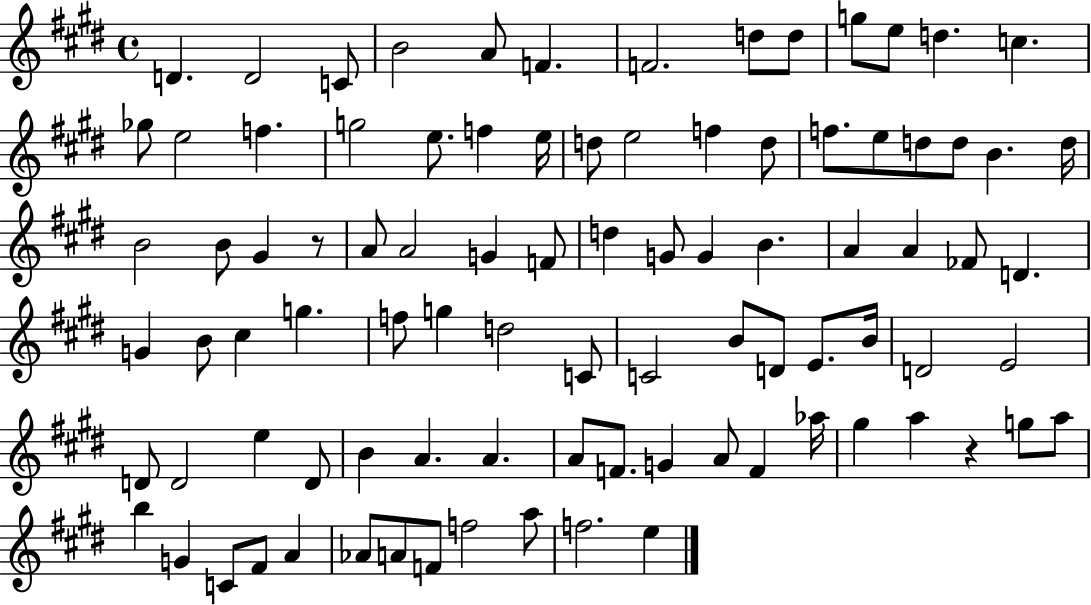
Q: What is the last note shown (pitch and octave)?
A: E5